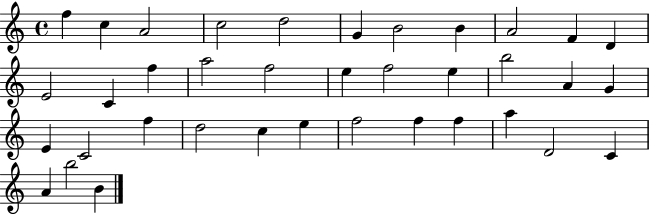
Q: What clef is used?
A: treble